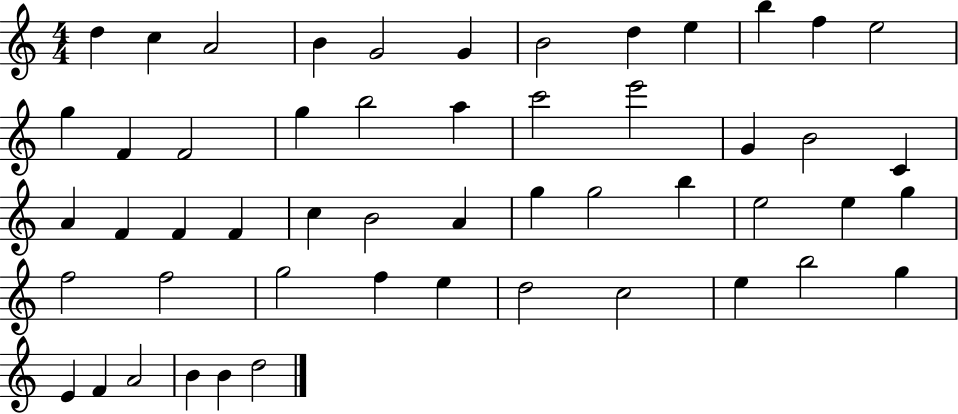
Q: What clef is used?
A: treble